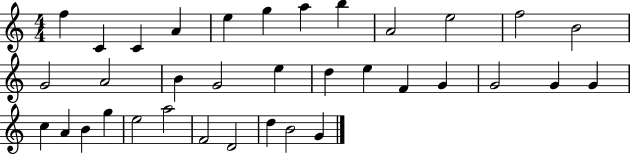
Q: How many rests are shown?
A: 0